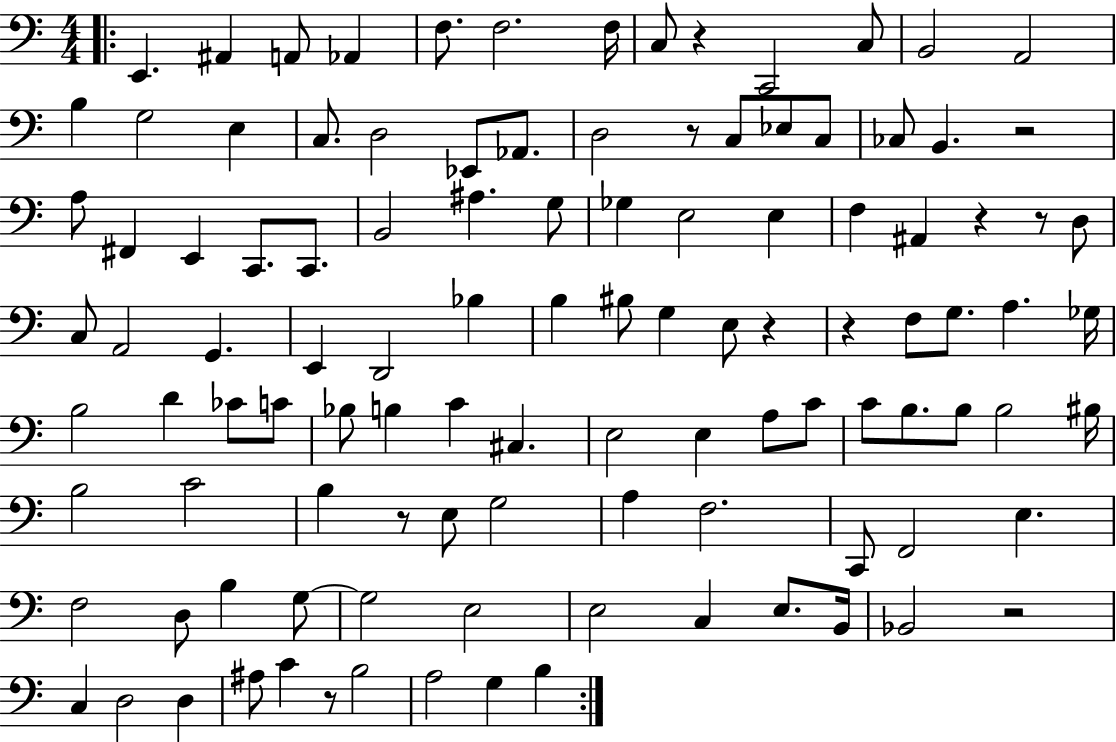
{
  \clef bass
  \numericTimeSignature
  \time 4/4
  \key c \major
  \repeat volta 2 { \bar ".|:" e,4. ais,4 a,8 aes,4 | f8. f2. f16 | c8 r4 c,2 c8 | b,2 a,2 | \break b4 g2 e4 | c8. d2 ees,8 aes,8. | d2 r8 c8 ees8 c8 | ces8 b,4. r2 | \break a8 fis,4 e,4 c,8. c,8. | b,2 ais4. g8 | ges4 e2 e4 | f4 ais,4 r4 r8 d8 | \break c8 a,2 g,4. | e,4 d,2 bes4 | b4 bis8 g4 e8 r4 | r4 f8 g8. a4. ges16 | \break b2 d'4 ces'8 c'8 | bes8 b4 c'4 cis4. | e2 e4 a8 c'8 | c'8 b8. b8 b2 bis16 | \break b2 c'2 | b4 r8 e8 g2 | a4 f2. | c,8 f,2 e4. | \break f2 d8 b4 g8~ | g2 e2 | e2 c4 e8. b,16 | bes,2 r2 | \break c4 d2 d4 | ais8 c'4 r8 b2 | a2 g4 b4 | }
}